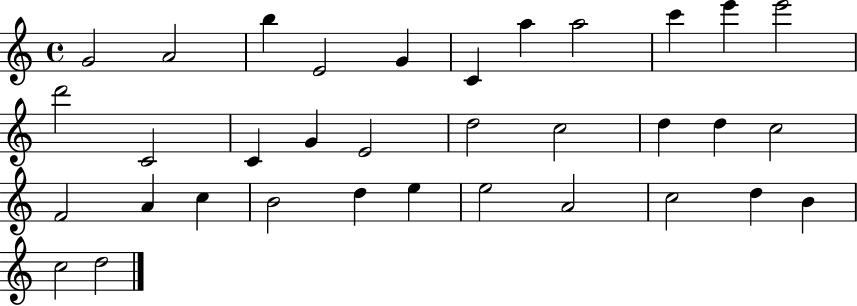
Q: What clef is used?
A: treble